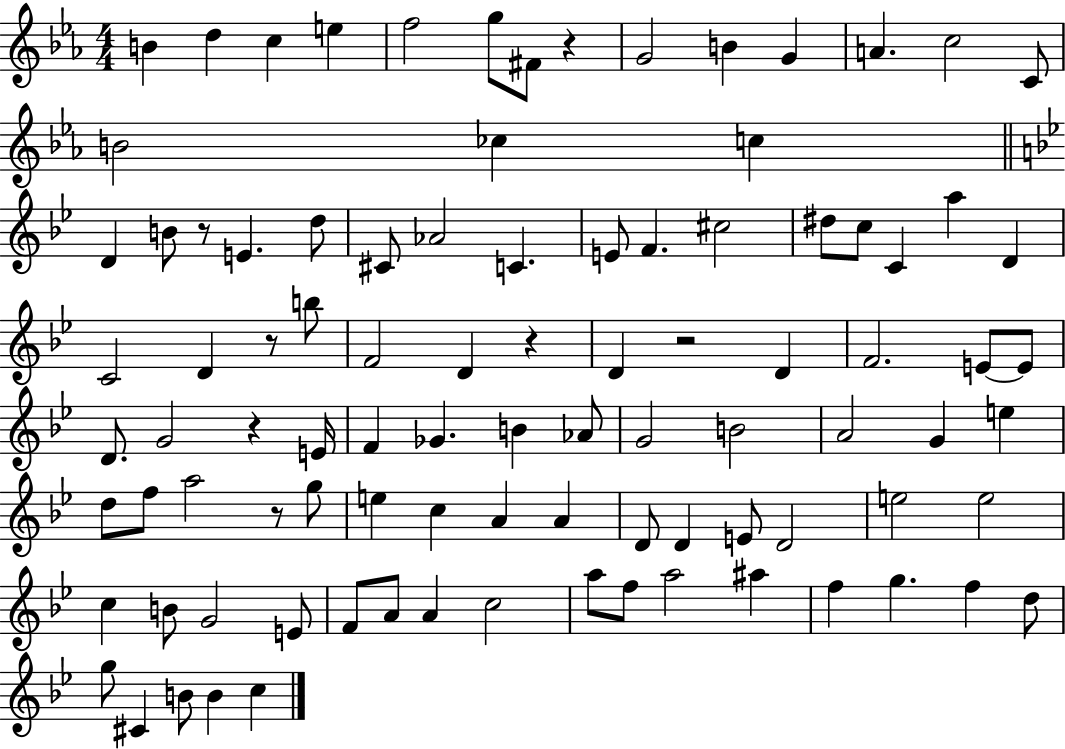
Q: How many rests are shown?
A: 7